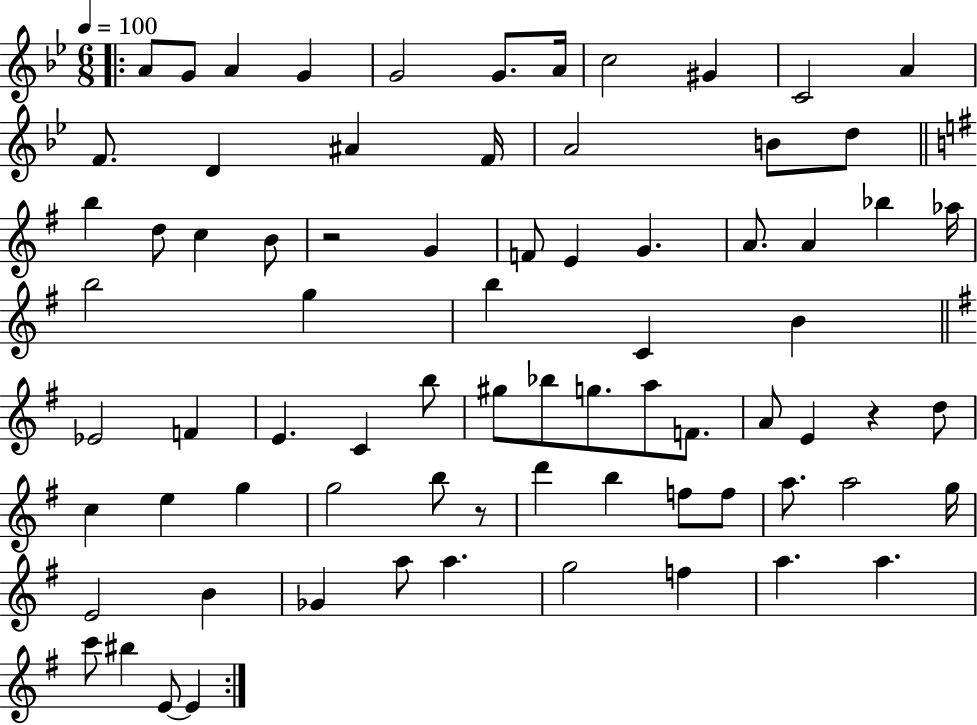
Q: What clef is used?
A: treble